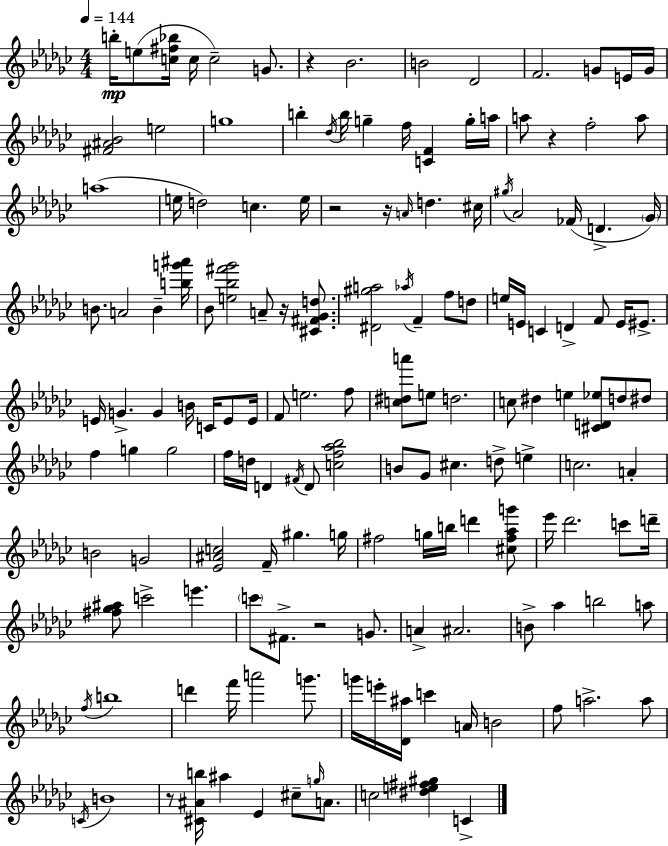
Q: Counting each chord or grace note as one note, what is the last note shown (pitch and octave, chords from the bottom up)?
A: C4